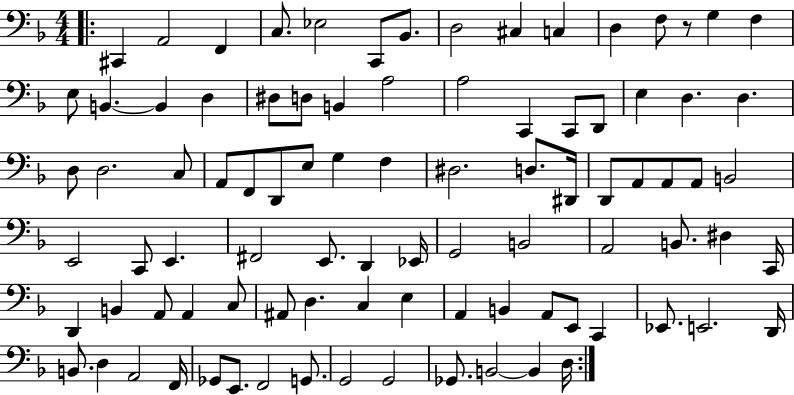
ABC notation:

X:1
T:
M:4/4
L:1/8
K:F clef=bass
|: ^C,,2 A,,4 F,,2 | C,3/2 _E,4 C,, B,,3/2 | D,4 ^C,2 =C,2 | D,2 F, z G,2 F,2 |
E, =B,,3- =B,,2 D,2 | ^D, =D, =B,,2 A,4 | A,4 C,,2 C,, D,, | E,2 D,3 D,3 |
D, D,6 C, | A,, F,, D,, E, G,2 F,2 | ^D,6 =D,3/2 ^D,,/2 | D,, A,, A,, A,, =B,,4 |
E,,4 C,, E,,3 | ^F,,4 E,,3/2 D,,2 _E,,/2 | G,,4 =B,,4 | A,,4 =B,,3/2 ^D,2 C,,/2 |
D,,2 =B,,2 A,, A,,2 C, | ^A,, D,3 C,2 E,2 | A,,2 =B,,2 A,, E,, C,,2 | _E,,3/2 =E,,6 D,,/2 |
=B,,3/2 D,2 A,,4 F,,/2 | _G,, E,,3/2 F,,4 =G,,3/2 | G,,4 G,,4 | _G,,3/2 =B,,4- =B,,2 D,/2 :|